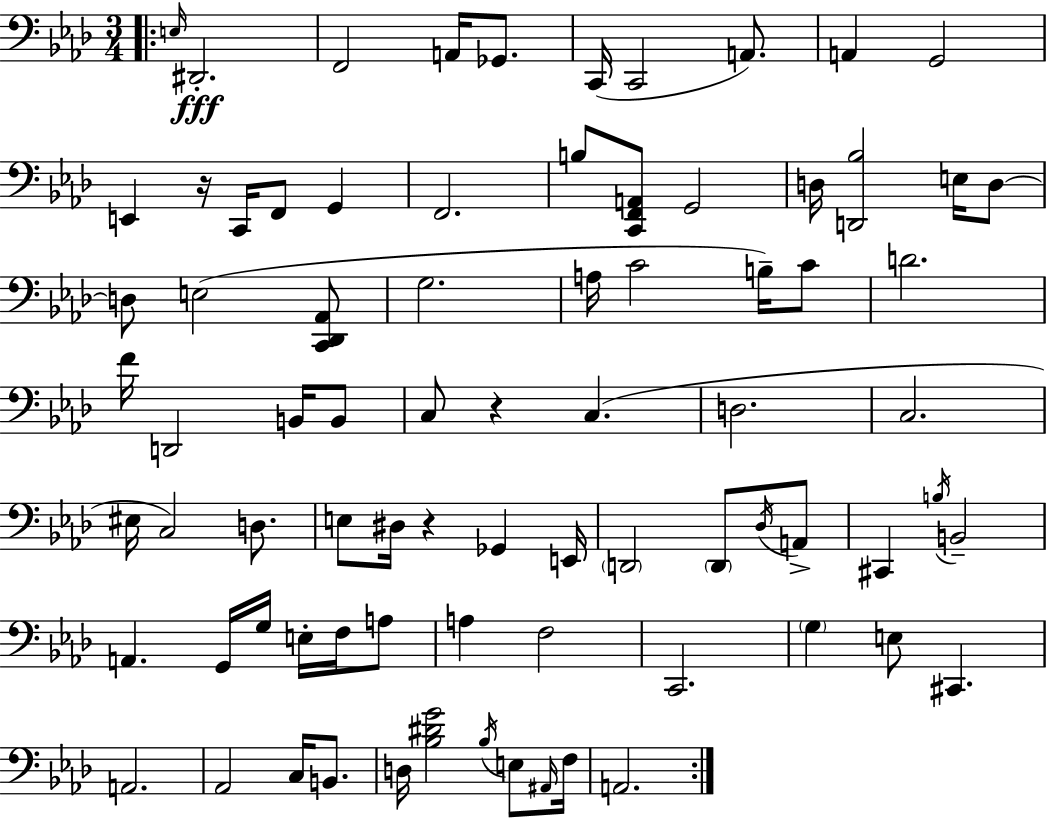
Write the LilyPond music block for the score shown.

{
  \clef bass
  \numericTimeSignature
  \time 3/4
  \key f \minor
  \repeat volta 2 { \bar ".|:" \grace { e16 }\fff dis,2.-. | f,2 a,16 ges,8. | c,16( c,2 a,8.) | a,4 g,2 | \break e,4 r16 c,16 f,8 g,4 | f,2. | b8 <c, f, a,>8 g,2 | d16 <d, bes>2 e16 d8~ | \break d8 e2( <c, des, aes,>8 | g2. | a16 c'2 b16--) c'8 | d'2. | \break f'16 d,2 b,16 b,8 | c8 r4 c4.( | d2. | c2. | \break eis16 c2) d8. | e8 dis16 r4 ges,4 e,16 | \parenthesize d,2 \parenthesize d,8 \acciaccatura { des16 } a,8-> | cis,4 \acciaccatura { b16 } b,2-- | \break a,4. g,16 g16 e16-. f16 a8 | a4 f2 | c,2. | \parenthesize g4 e8 cis,4. | \break a,2. | aes,2 c16 b,8. | d16 <bes dis' g'>2 \acciaccatura { bes16 } e8 \grace { ais,16 } f16 | a,2. | \break }
}